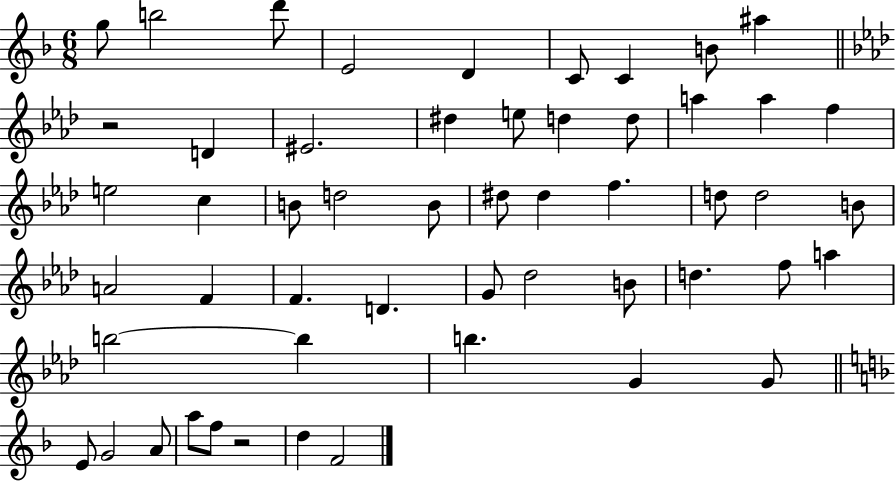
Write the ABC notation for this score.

X:1
T:
M:6/8
L:1/8
K:F
g =b4 d' | E4 D2 | C C2 =B ^a2 ||
K:Fm
z4 =D2 | ^E6 | ^d2 =e =d2 =d | =a2 =a2 f2 |
=e4 c2 | =B =d4 =B | ^d ^d2 f3 | =d =d4 =B |
=A4 F2 | F3 =D3 | G d4 =B | =d3 f =a2 |
=b4- =b2 | =b3 G2 G ||
K:Dm
E G4 A | a f z4 | d2 F4 |]